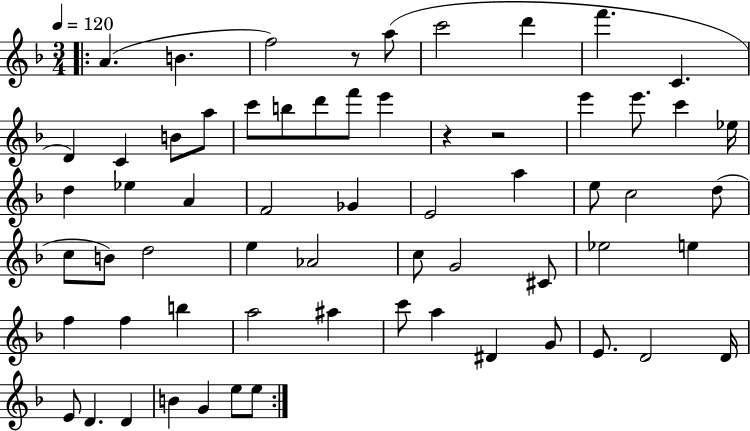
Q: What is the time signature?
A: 3/4